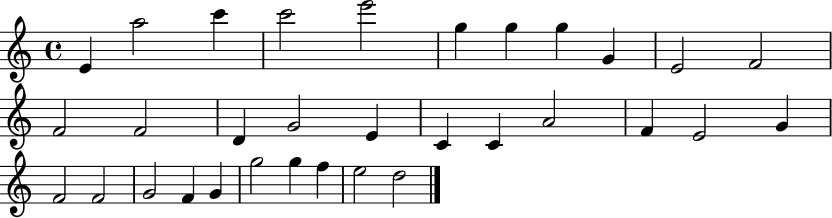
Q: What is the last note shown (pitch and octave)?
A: D5